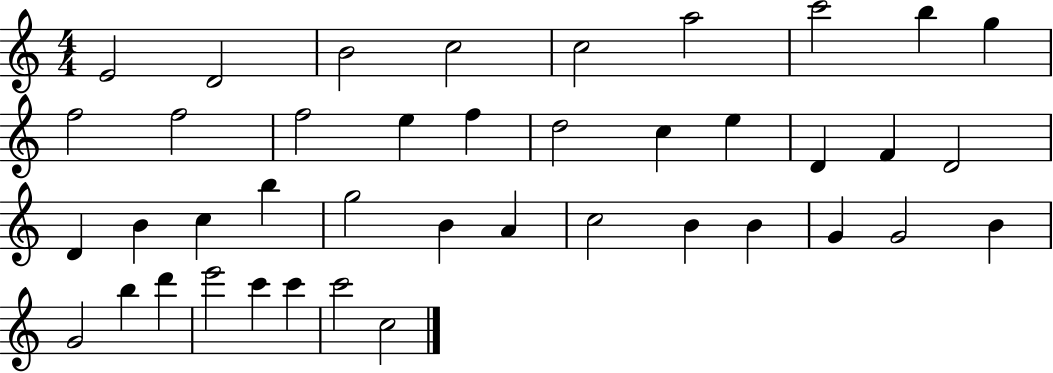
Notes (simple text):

E4/h D4/h B4/h C5/h C5/h A5/h C6/h B5/q G5/q F5/h F5/h F5/h E5/q F5/q D5/h C5/q E5/q D4/q F4/q D4/h D4/q B4/q C5/q B5/q G5/h B4/q A4/q C5/h B4/q B4/q G4/q G4/h B4/q G4/h B5/q D6/q E6/h C6/q C6/q C6/h C5/h